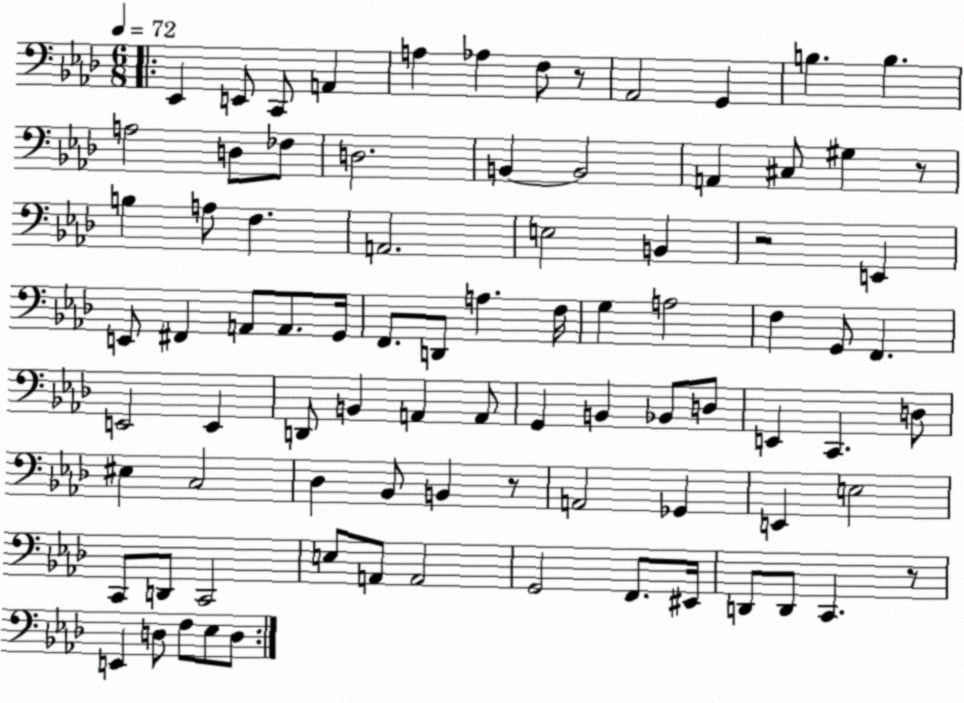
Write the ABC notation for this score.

X:1
T:
M:6/8
L:1/8
Q:1/4=72
K:Ab clef=bass
|: E,,2 =E,, C,, =A,,2 | =A,2 _A,2 F, z | A,,4 G,,2 | =B,3 =B,3 |
=A,4 =D, _F, | =D,6 | =B,,2- =B,,4 | =A,,2 ^C, ^G,2 z |
=B,2 =A, F,3 | =A,,6 | =E,4 =B,,2 | z4 =E,,2 |
=E,, ^F,,2 =A,, =A,,3/2 G,,/2 | F,,3/2 =D,, =A,3 F,/2 | G,2 =A,4 | F,2 G,, F,,3 |
=E,,4 =E,,2 | =D,, =B,,2 =A,,2 =A,, | G,,2 =B,,2 _B,, =D, | =E,,2 C,,3 =D, |
^E,2 C,4 | D,2 B,, =B,,2 z | =A,,4 _G,,2 | =E,,2 =E,4 |
C,, =D,, C,,4 | =E, =A,, =A,,4 | G,,4 F,,3/2 ^E,,/2 | =D,, =D,, C,,3 z |
=E,,2 =D, F, _E, =D, :|